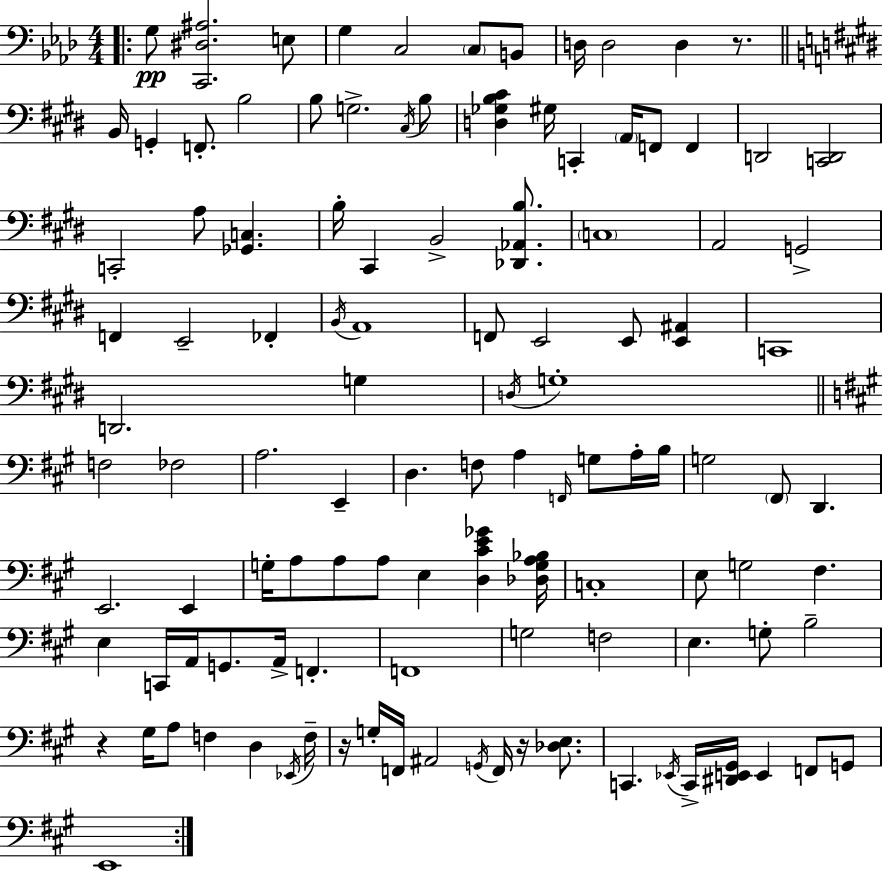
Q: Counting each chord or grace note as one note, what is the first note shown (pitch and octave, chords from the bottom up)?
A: G3